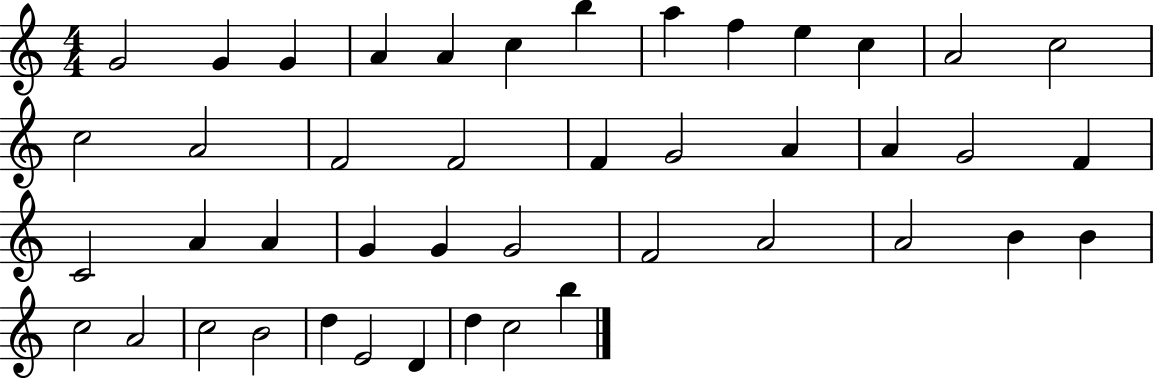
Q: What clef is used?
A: treble